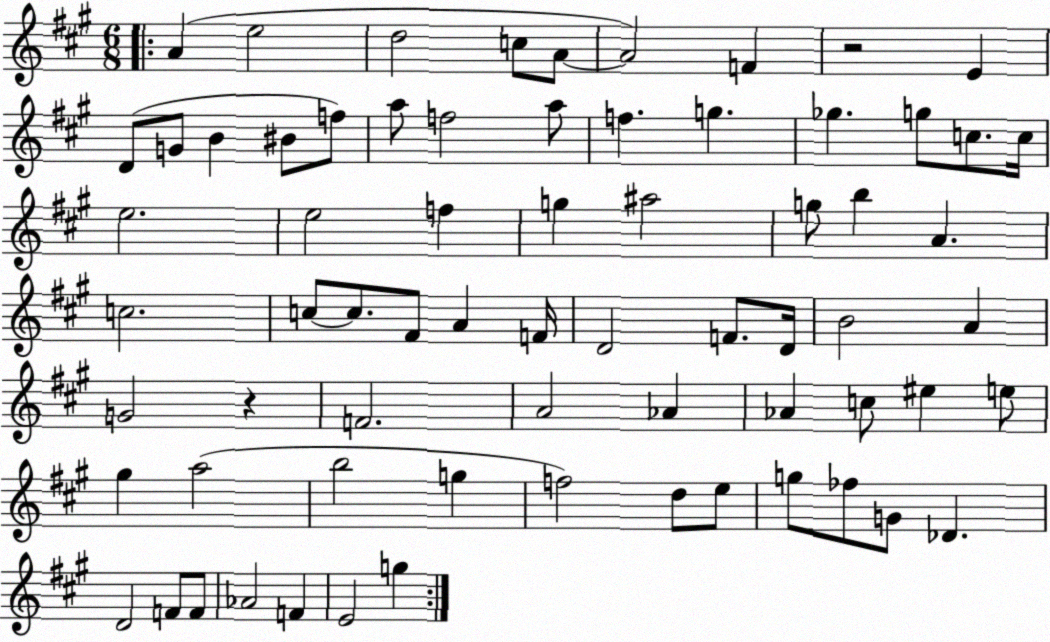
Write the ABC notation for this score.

X:1
T:
M:6/8
L:1/8
K:A
|: (A2 e4 | d4 =c A- | A4) =F2 | z4 E2 |
(D =G B2 ^B =f) | a =f4 a | =f3 =g3 | _g3 =g =c3/2 =c/2 |
e6 | e4 =f2 | =g2 ^a4 | =g b2 A3 |
=c6 | =c- =c3/2 F A2 =F/2 | D4 =F3/2 D/2 | B4 A2 |
=G4 z2 | =F6 | A4 _A2 | _A2 =c ^e2 =e |
g2 (a4 | b4 =g2 | =f4) d e | =g _f =G _D3 |
D4 =F =F | _A4 =F2 | E4 =g2 :|